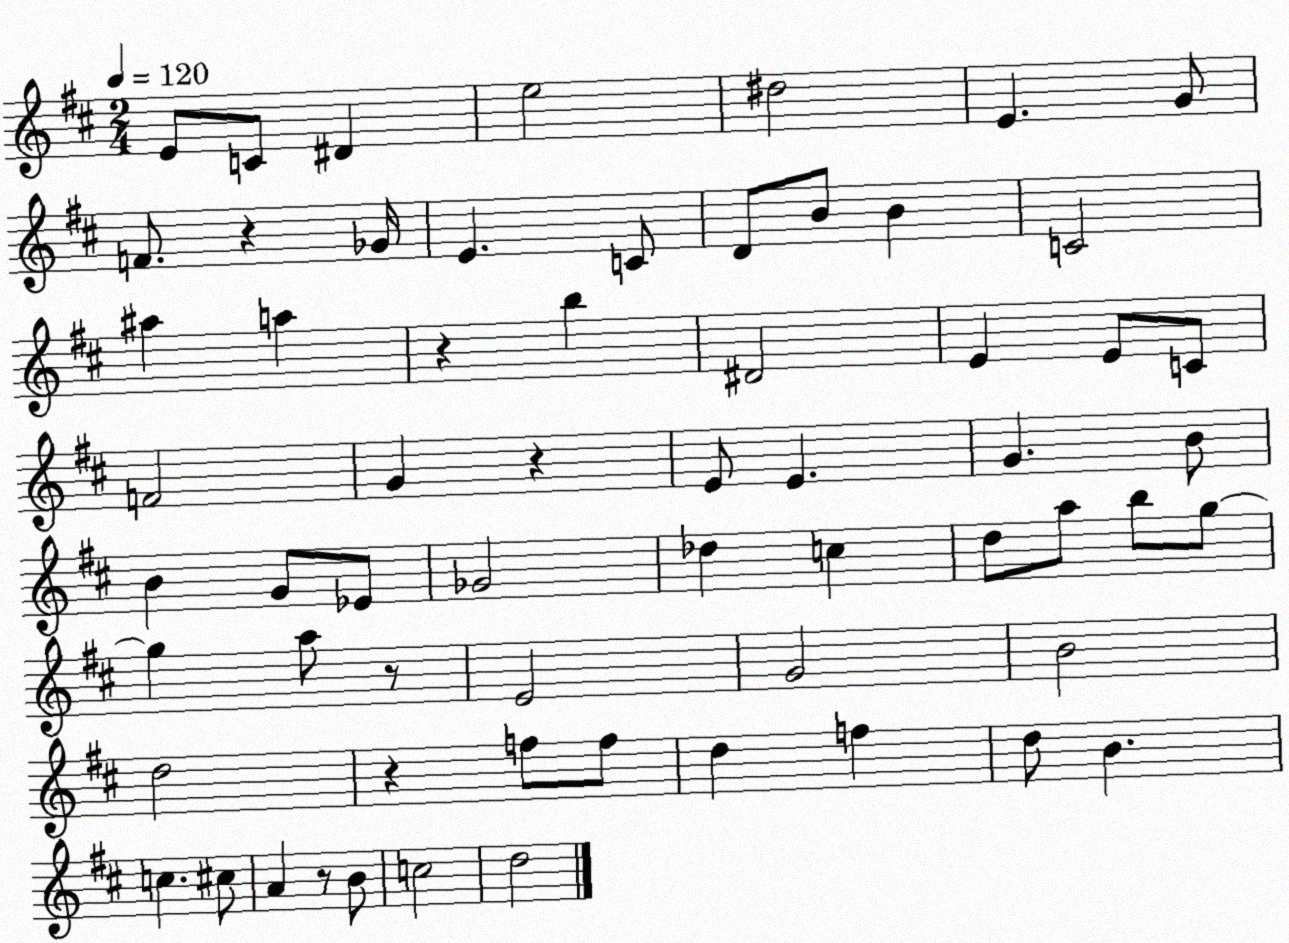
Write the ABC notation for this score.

X:1
T:
M:2/4
L:1/8
Q:1/4=120
K:D
E =C ^D2 | e4 | ^d4 | E3 G |
=F3/2 z2 _G/2 | E3 =C | D B B2 | =C4 |
^a2 =a2 | z2 b2 | ^D4 | E2 E =C |
=F4 | G2 z2 | E E3 | G3 B |
B2 G _E | _G4 | _d2 =c2 | d a b g- |
g2 a z | E4 | G4 | B4 |
d4 | z2 =f =f | d2 =f2 | d B3 |
=c3 ^c | A2 z B | =c4 | d4 |]